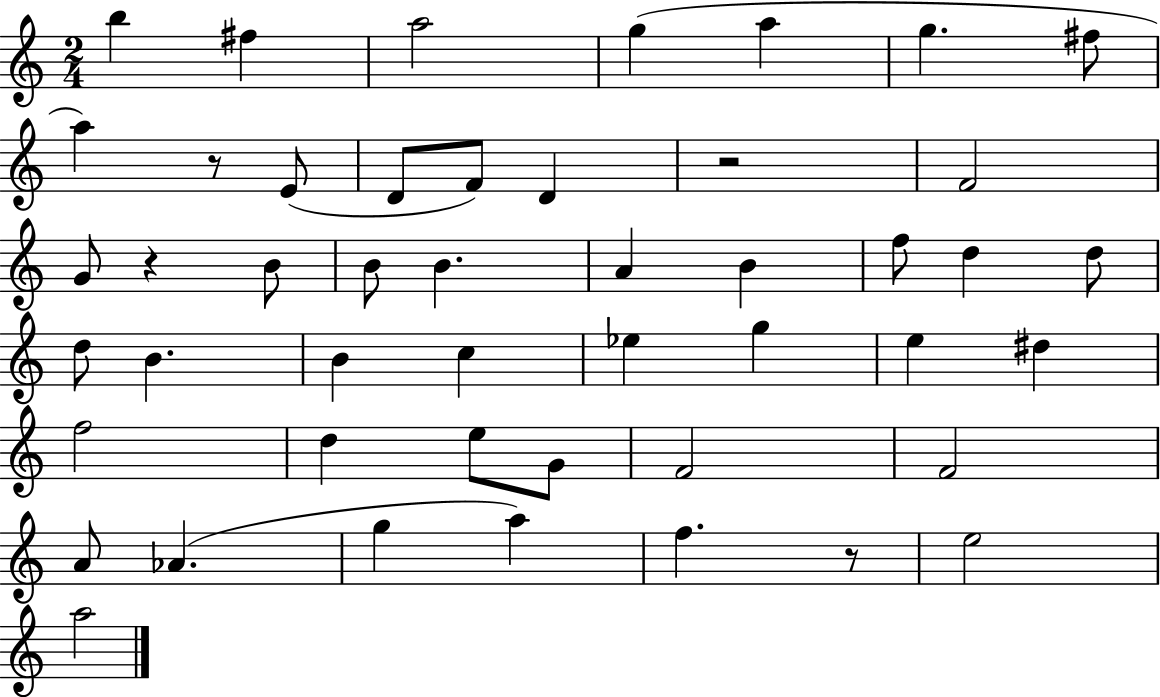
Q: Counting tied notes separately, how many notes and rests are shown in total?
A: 47